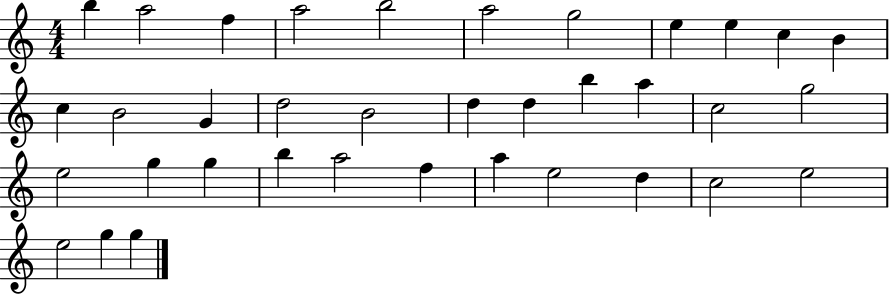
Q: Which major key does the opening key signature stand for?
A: C major